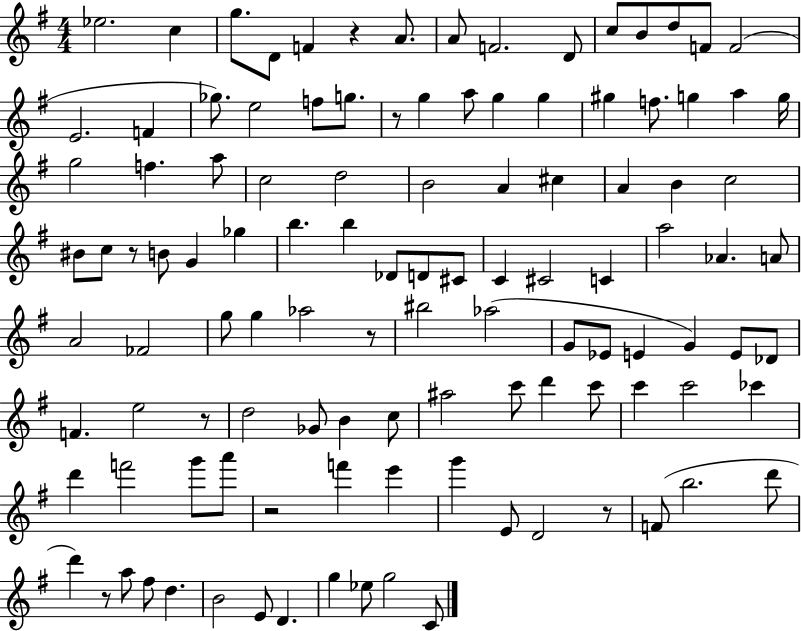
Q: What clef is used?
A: treble